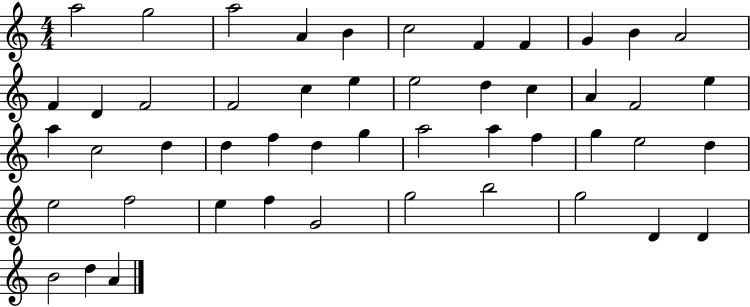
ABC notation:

X:1
T:
M:4/4
L:1/8
K:C
a4 g4 | a4 A2 B2 | c4 F2 F2 | G2 B2 A4 |
F2 D2 F4 | F4 c2 e2 | e4 d2 c2 | A2 F4 e2 |
a2 c4 d2 | d2 f2 d2 g2 | a4 a2 f2 | g2 e4 d2 |
e4 f4 | e2 f2 G4 | g4 b4 | g4 D2 D2 |
B4 d2 A2 |]